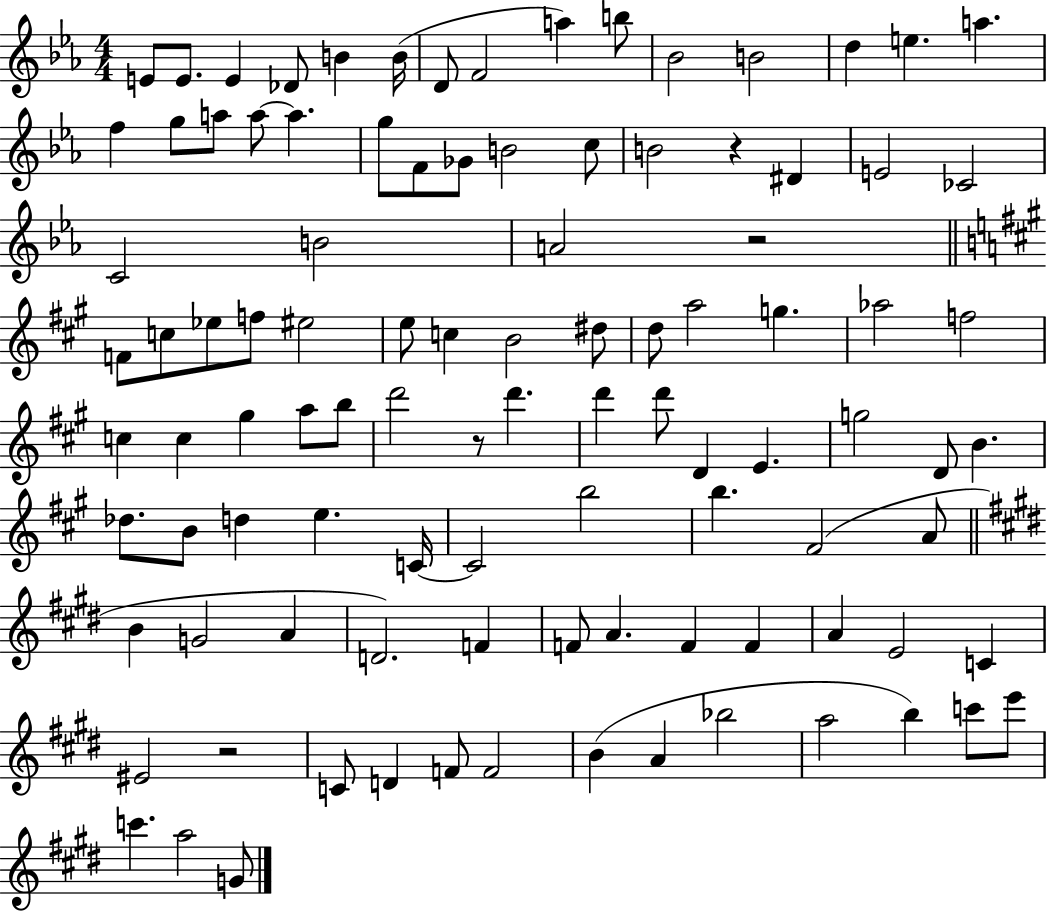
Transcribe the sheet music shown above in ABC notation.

X:1
T:
M:4/4
L:1/8
K:Eb
=E =E3/2 =E2 _D =B2 (=B/2 | D F4 =a2) =b | B4 =B4 | d2 =e3 =a3 |
f2 g =a =a- =a3 | g F _G =B4 c | =B4 z2 ^D2 | =E4 _C4 |
C4 =B4 | =A4 z4 ||
K:A
=F =c _e =f ^e4 | e =c2 B4 ^d | d a4 =g3 | _a4 =f4 |
=c2 =c2 g2 a b | d'4 z d'3 | d'2 d' D2 E3 | =g4 D B3 |
_d3/2 B =d2 e3 =C/2- | =C4 b4 | b3 (F4 A ||
K:E
B2 =G4 A2 | =D6) =F2 | =F A3 =F2 =F2 | A2 E4 =C2 |
^E4 z4 | =C =D2 =F =F4 | (B2 A2 _b4 | a4 b2) =c' e' |
=c'3 a4 =G |]